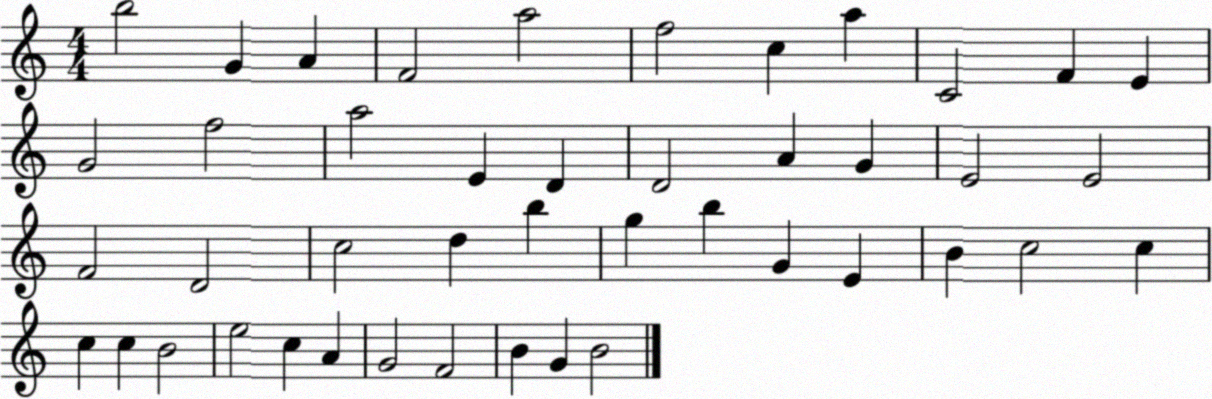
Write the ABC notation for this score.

X:1
T:
M:4/4
L:1/8
K:C
b4 G2 A2 | F4 a4 | f4 c2 a2 | C4 F2 E2 |
G4 f4 | a4 E2 D2 | D4 A2 G2 | E4 E4 |
F4 D4 | c4 d2 b2 | g2 b2 G2 E2 | B2 c4 c2 |
c2 c2 B4 | e4 c2 A2 | G4 F4 | B2 G2 B4 |]